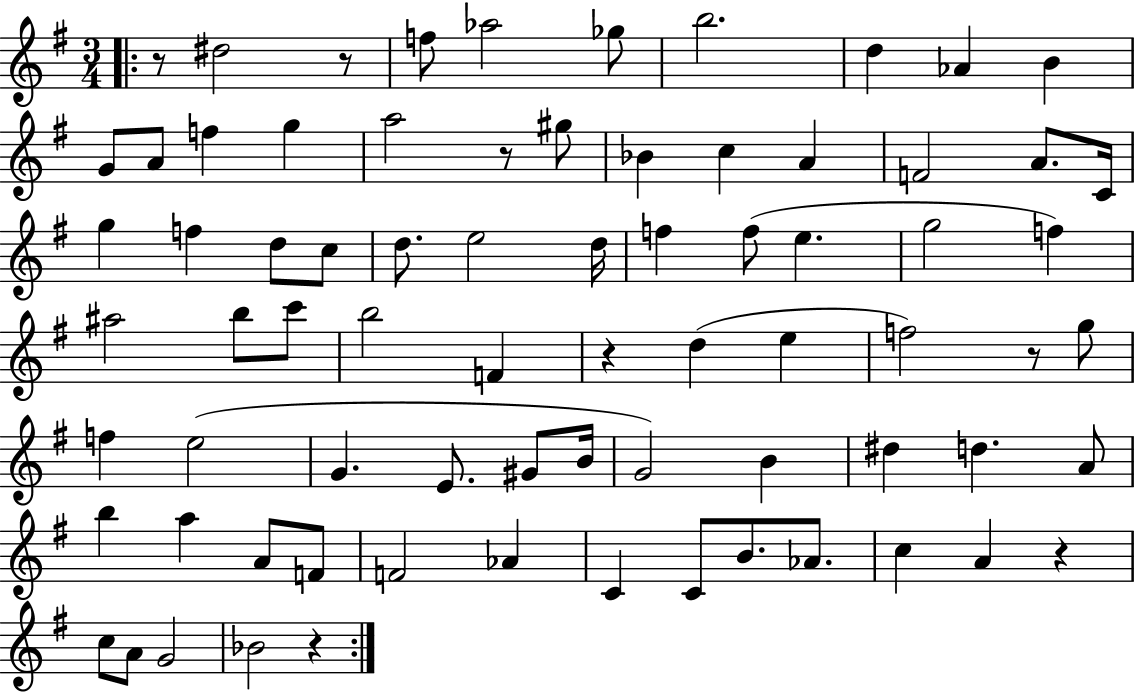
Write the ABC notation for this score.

X:1
T:
M:3/4
L:1/8
K:G
|: z ^d4 z | =f _a4 _g | b6 | d2 _A2 B2 |
G A =f2 g2 | a4 z ^g | _B2 c2 A2 | =F4 A3/2 C/2 |
g2 =f2 d c | d3/2 e4 d/2 | =f2 (=f e3 | g4 =f2) |
^a4 b c' | b4 =F2 | z2 (d2 e2 | =f4) z g |
=f2 (e4 | G3 E3/2 ^G B/2 | G4) B2 | ^d2 =d3 A |
b2 a2 A =F | =F4 _A2 | C2 C B3/2 _A3/2 | c2 A2 z2 |
c A G4 | _B4 z2 :|